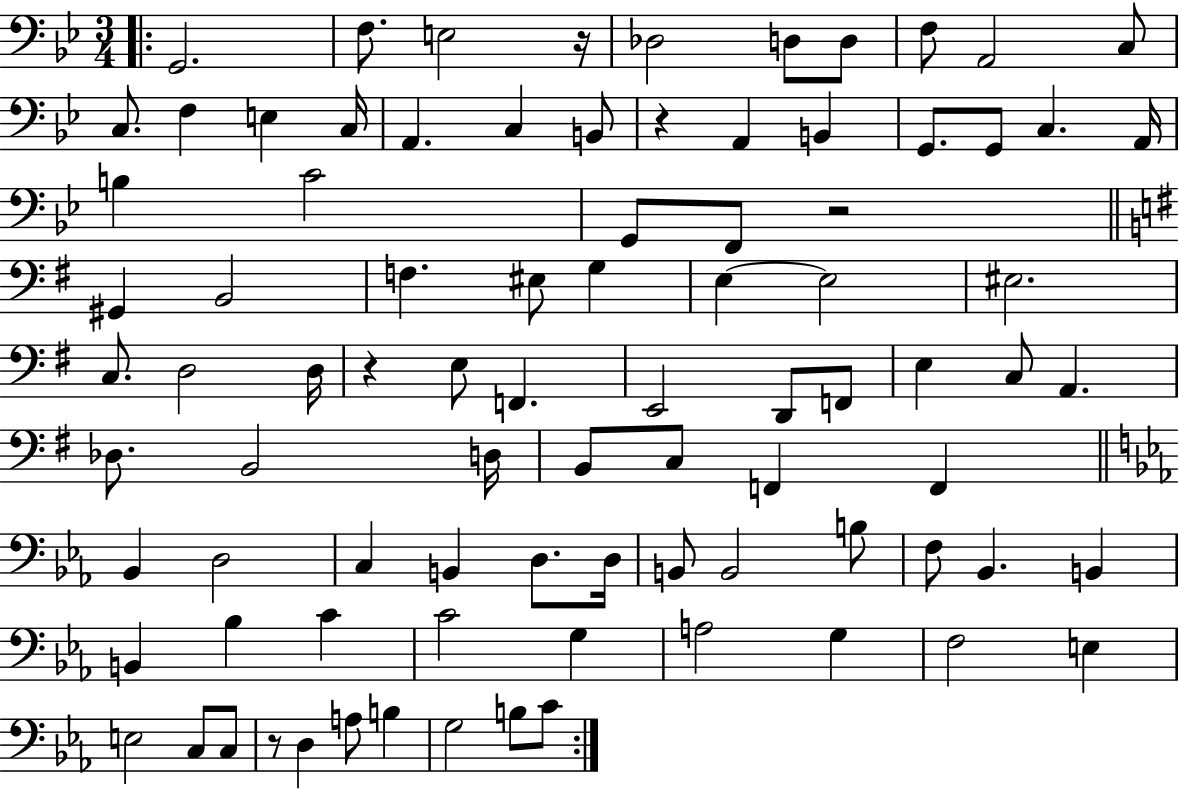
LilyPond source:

{
  \clef bass
  \numericTimeSignature
  \time 3/4
  \key bes \major
  \repeat volta 2 { \bar ".|:" g,2. | f8. e2 r16 | des2 d8 d8 | f8 a,2 c8 | \break c8. f4 e4 c16 | a,4. c4 b,8 | r4 a,4 b,4 | g,8. g,8 c4. a,16 | \break b4 c'2 | g,8 f,8 r2 | \bar "||" \break \key g \major gis,4 b,2 | f4. eis8 g4 | e4~ e2 | eis2. | \break c8. d2 d16 | r4 e8 f,4. | e,2 d,8 f,8 | e4 c8 a,4. | \break des8. b,2 d16 | b,8 c8 f,4 f,4 | \bar "||" \break \key ees \major bes,4 d2 | c4 b,4 d8. d16 | b,8 b,2 b8 | f8 bes,4. b,4 | \break b,4 bes4 c'4 | c'2 g4 | a2 g4 | f2 e4 | \break e2 c8 c8 | r8 d4 a8 b4 | g2 b8 c'8 | }
}